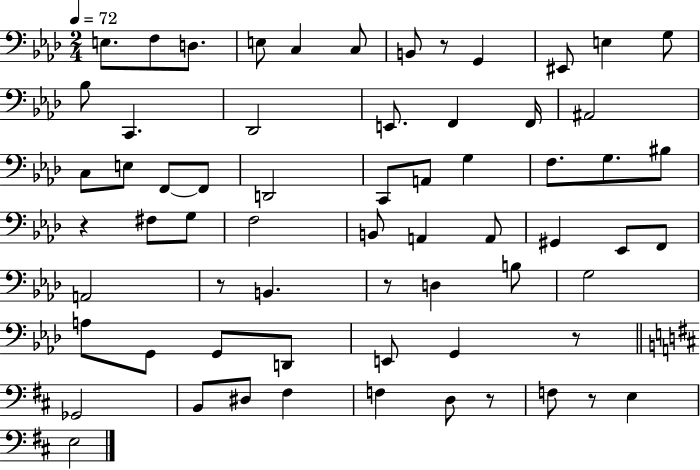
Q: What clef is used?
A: bass